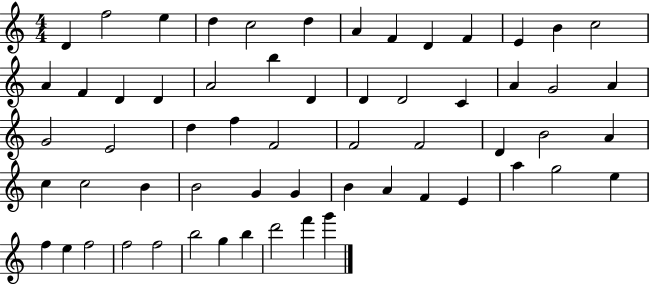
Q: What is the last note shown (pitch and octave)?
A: G6